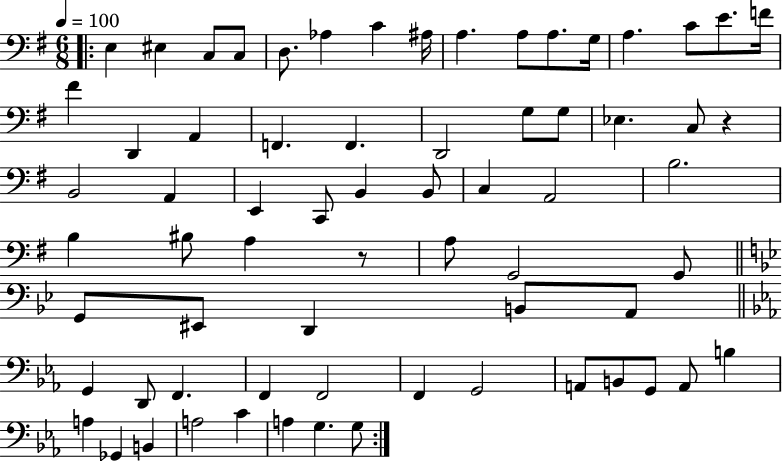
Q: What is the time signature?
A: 6/8